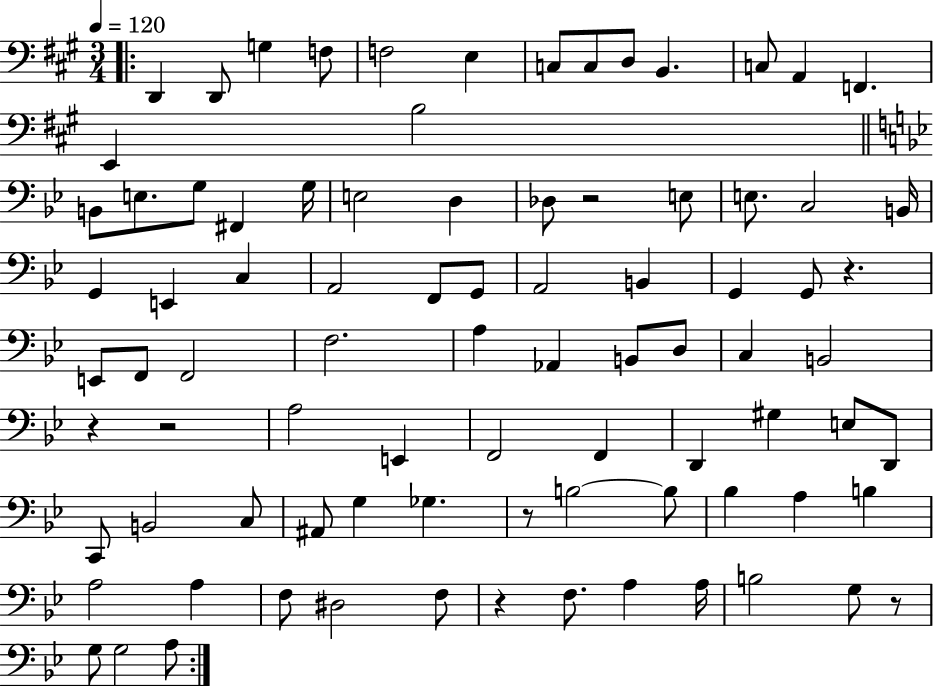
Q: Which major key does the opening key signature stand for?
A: A major